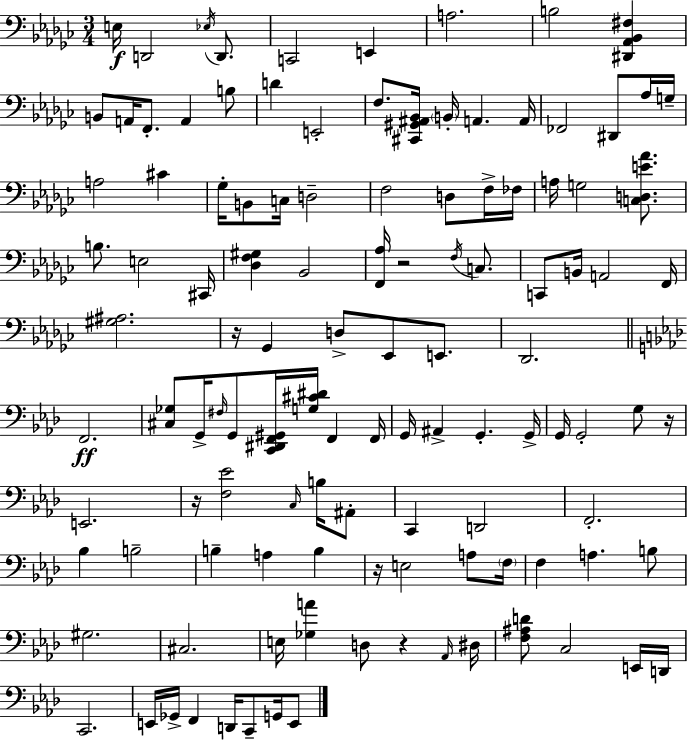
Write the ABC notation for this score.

X:1
T:
M:3/4
L:1/8
K:Ebm clef=bass
!f!=E,/2 =D,,4 {/_E,/2} =D,,3/2 | =C,,4 =E,,2 | =A,6 | =B,4 [^D,,A,,_B,,^F,]2 |
=B,, =A,,/2 .F,,3/2 =A,,2 =B, | =D2 .=E,,4 | F,3/2 [^C,,^G,,^A,,B,,]/2 .=B,,/2 =A,,3 =A,,/2 | _F,,4 ^D,, A,/2 !tenuto!=G,/2 |
=A,4 ^C2 | .G,/2 =B,, =C,/2 !tenuto!=D,4 | F,4 =D, !accent!F,/2 _F,/2 | =A,/2 =G,4 [=C,=D,=E_A]3/2 |
=B,3/2 =E,4 ^C,,/2 | [D,F,^G,]2 B,,4 | [F,,A,]/2 z4 {/F,/2} =C,3/2 | =C,, =B,,/2 =A,,4 F,,/2 |
[^G,^A,]6 | z/2 G,,2 !accent!=D, E,, =E,,3/2 | D,,6 ||
K:Ab clef=bass
!ff!F,,6 | [^C,_G,] !accent!=G,,/2 {^F,/2} =G,, [=C,,^D,,=F,,^G,,]/2 [=G,^C^D]/2 =F,,2 =F,,/2 | G,,/2 !accent!^A,,2 .G,,3 !accent!G,,/2 | G,,/2 .G,,4 G, z/2 |
=E,,6 | z/2 [F,E]4 {C,/2} =B,/2 .^A,, | C,,2 =D,,4 | .F,,6 |
B,2 !tenuto!=B,4 | !tenuto!=B,2 =A,2 =B,2 | z/2 =E,4 =A, F,/2 | F,2 =A,3 =B, |
^G,6 | ^C,6 | =E,/2 [_G,=A]2 =D, z2 {_A,,/2} ^D,/2 | [F,^A,=D] C,4 =E,,/2 =D,,/2 |
C,,6 | =E,,/2 !accent!_G,,/2 F,,2 =D,,/2 !tenuto!C,, =G,,/2 =E,, |]